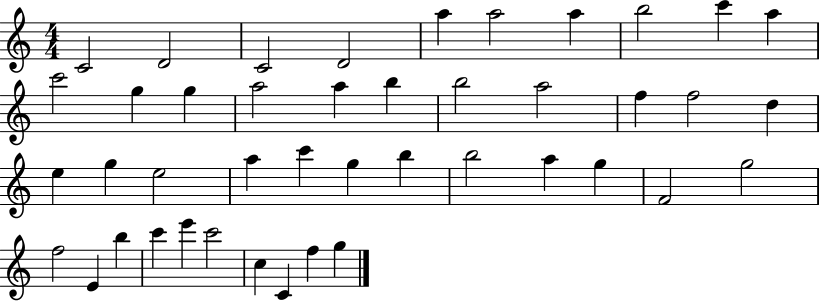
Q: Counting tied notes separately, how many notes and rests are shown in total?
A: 43